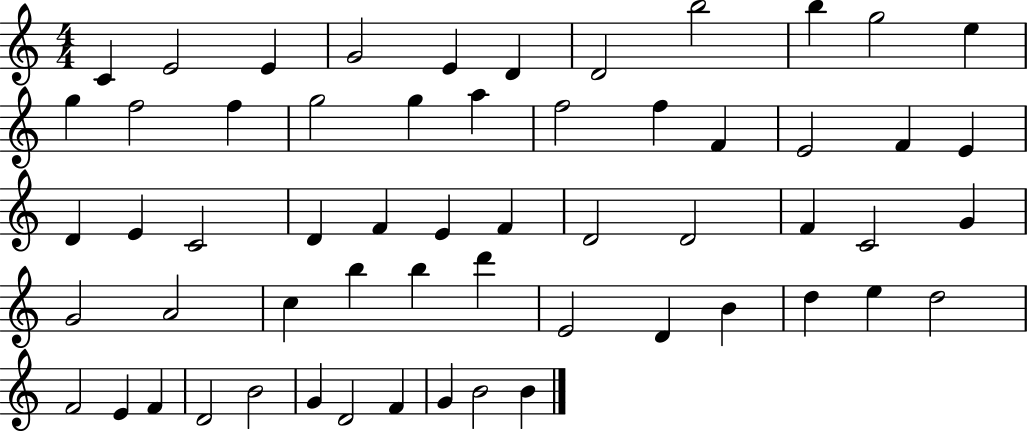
{
  \clef treble
  \numericTimeSignature
  \time 4/4
  \key c \major
  c'4 e'2 e'4 | g'2 e'4 d'4 | d'2 b''2 | b''4 g''2 e''4 | \break g''4 f''2 f''4 | g''2 g''4 a''4 | f''2 f''4 f'4 | e'2 f'4 e'4 | \break d'4 e'4 c'2 | d'4 f'4 e'4 f'4 | d'2 d'2 | f'4 c'2 g'4 | \break g'2 a'2 | c''4 b''4 b''4 d'''4 | e'2 d'4 b'4 | d''4 e''4 d''2 | \break f'2 e'4 f'4 | d'2 b'2 | g'4 d'2 f'4 | g'4 b'2 b'4 | \break \bar "|."
}